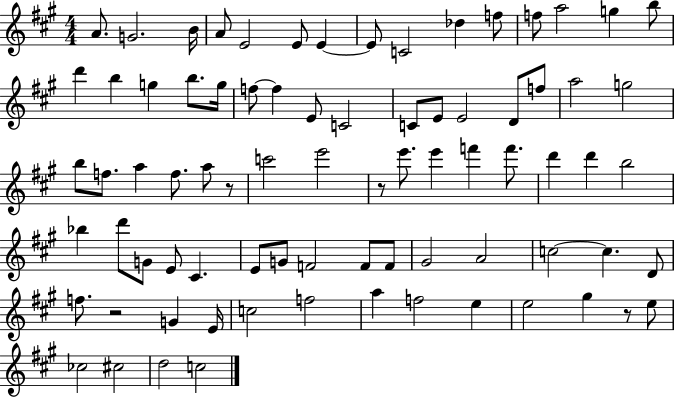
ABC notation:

X:1
T:
M:4/4
L:1/8
K:A
A3/2 =G6 B/2 | A E4 E E2- | E =C4 _d2 =f | =f a4 =g2 b |
d'2 b2 =g2 b3/2 =g/2 | =f- =f2 E =C4 | =C E E4 D =f | a4 =g4 |
b =f3/2 a2 =f3/2 a z | =c'4 e'4 | z e'3/2 e'2 =f'2 =f'3/2 | d'2 d'2 b4 |
_b2 d' =G E C3 | E =G =F4 =F =F | G4 A4 | =c4- =c3 D |
=f3/2 z4 =G2 E/2 | =c4 =f4 | a2 =f4 e2 | e4 g2 z e |
_c4 ^c4 | d4 =c4 |]